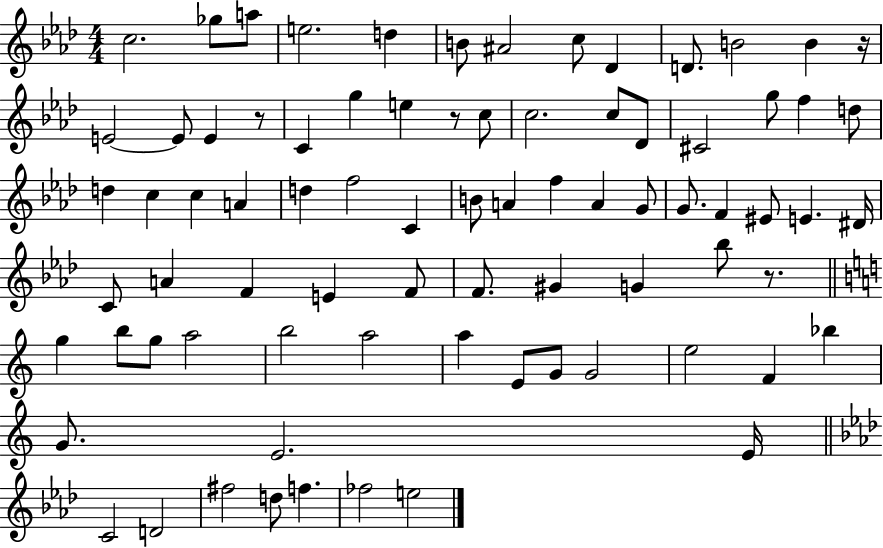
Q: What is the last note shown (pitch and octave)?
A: E5